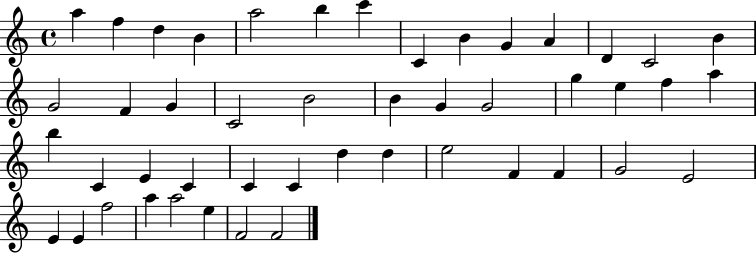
A5/q F5/q D5/q B4/q A5/h B5/q C6/q C4/q B4/q G4/q A4/q D4/q C4/h B4/q G4/h F4/q G4/q C4/h B4/h B4/q G4/q G4/h G5/q E5/q F5/q A5/q B5/q C4/q E4/q C4/q C4/q C4/q D5/q D5/q E5/h F4/q F4/q G4/h E4/h E4/q E4/q F5/h A5/q A5/h E5/q F4/h F4/h